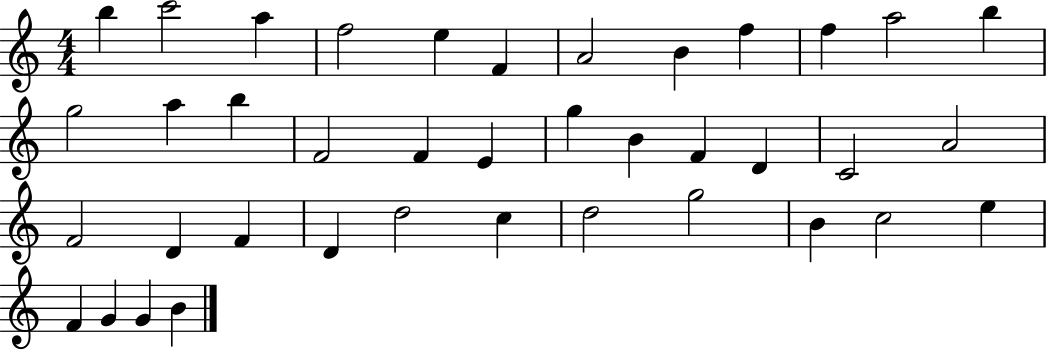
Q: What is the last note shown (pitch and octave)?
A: B4